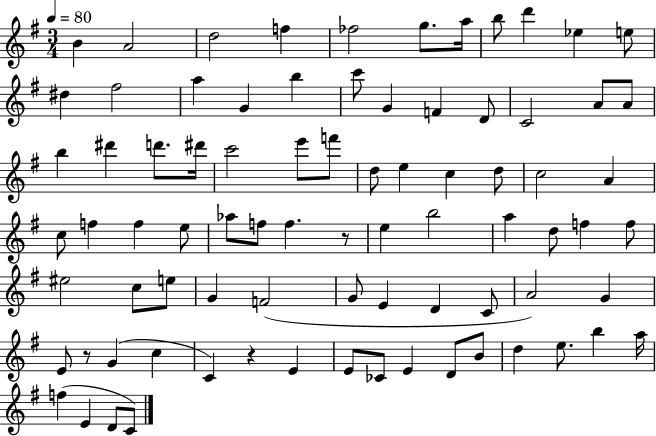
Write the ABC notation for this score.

X:1
T:
M:3/4
L:1/8
Q:1/4=80
K:G
B2 A4 | d4 =f2 | _f4 g3/2 a/2 | b d'2 _e2 =e |
^d2 f4 | a2 G2 b2 | c' G2 =F2 D | C4 A A |
b2 ^d'2 =d'3/2 ^d'/2 | c'4 e' =f' | d e2 c2 d | c4 A2 |
c =f2 =f2 e | _a =f =f3 z | e2 b4 | a2 d =f2 =f |
^e4 c =e | G2 (=F4 | G E2 D2 C | A4) G2 |
E z (G2 c2 | C2) z2 E2 | E _C E2 D B | d2 e3/2 b2 a/2 |
(=f2 E2 D C) |]